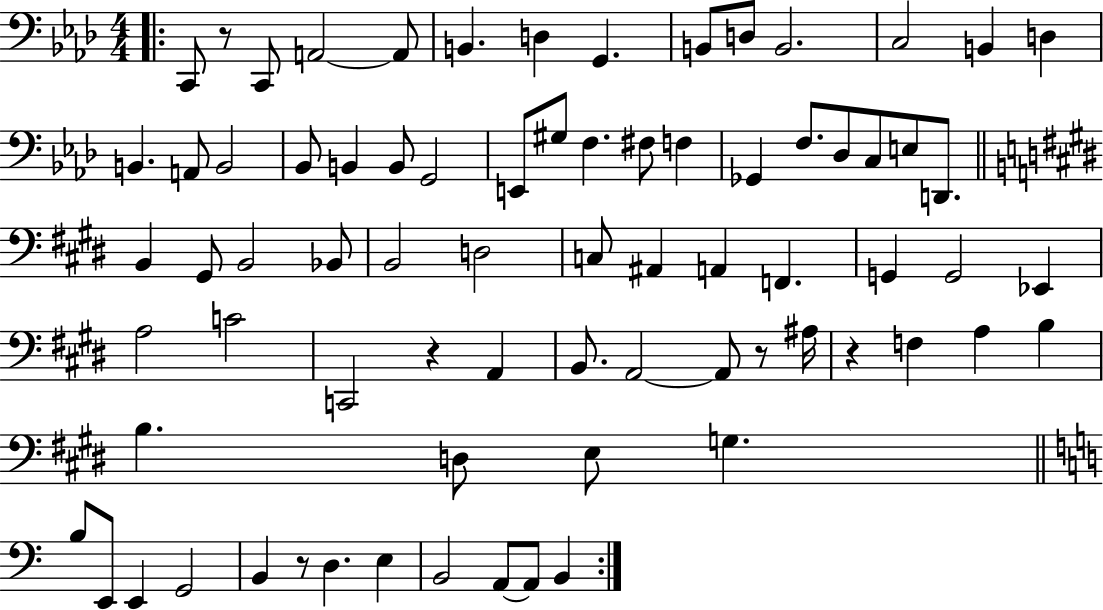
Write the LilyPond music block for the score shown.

{
  \clef bass
  \numericTimeSignature
  \time 4/4
  \key aes \major
  \repeat volta 2 { \bar ".|:" c,8 r8 c,8 a,2~ a,8 | b,4. d4 g,4. | b,8 d8 b,2. | c2 b,4 d4 | \break b,4. a,8 b,2 | bes,8 b,4 b,8 g,2 | e,8 gis8 f4. fis8 f4 | ges,4 f8. des8 c8 e8 d,8. | \break \bar "||" \break \key e \major b,4 gis,8 b,2 bes,8 | b,2 d2 | c8 ais,4 a,4 f,4. | g,4 g,2 ees,4 | \break a2 c'2 | c,2 r4 a,4 | b,8. a,2~ a,8 r8 ais16 | r4 f4 a4 b4 | \break b4. d8 e8 g4. | \bar "||" \break \key c \major b8 e,8 e,4 g,2 | b,4 r8 d4. e4 | b,2 a,8~ a,8 b,4 | }
}